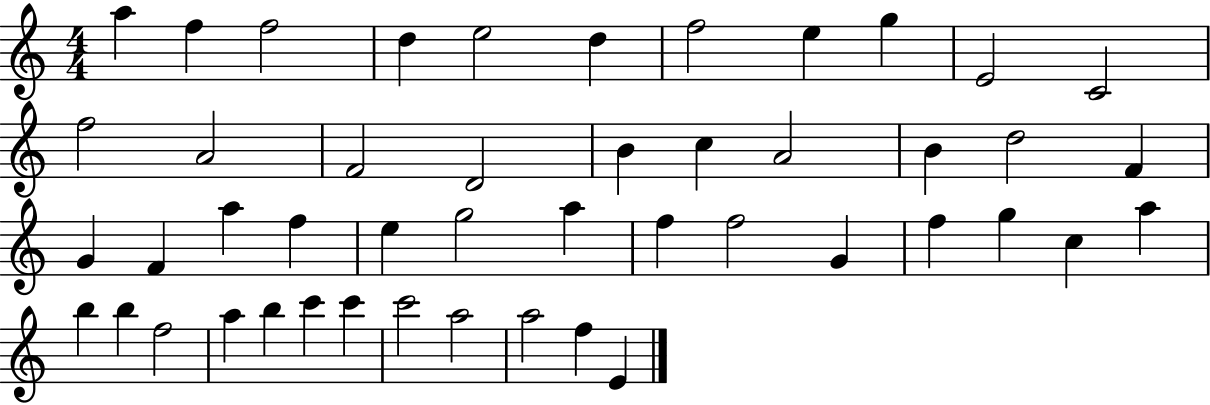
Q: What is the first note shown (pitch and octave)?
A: A5